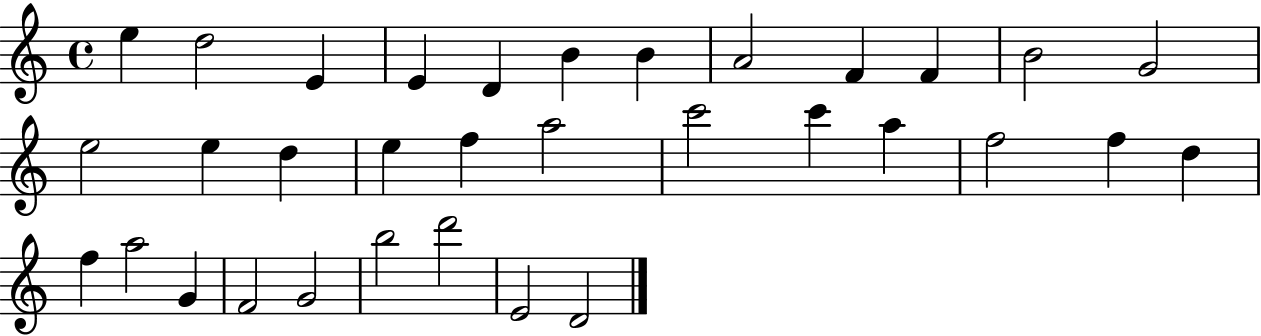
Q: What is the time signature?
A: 4/4